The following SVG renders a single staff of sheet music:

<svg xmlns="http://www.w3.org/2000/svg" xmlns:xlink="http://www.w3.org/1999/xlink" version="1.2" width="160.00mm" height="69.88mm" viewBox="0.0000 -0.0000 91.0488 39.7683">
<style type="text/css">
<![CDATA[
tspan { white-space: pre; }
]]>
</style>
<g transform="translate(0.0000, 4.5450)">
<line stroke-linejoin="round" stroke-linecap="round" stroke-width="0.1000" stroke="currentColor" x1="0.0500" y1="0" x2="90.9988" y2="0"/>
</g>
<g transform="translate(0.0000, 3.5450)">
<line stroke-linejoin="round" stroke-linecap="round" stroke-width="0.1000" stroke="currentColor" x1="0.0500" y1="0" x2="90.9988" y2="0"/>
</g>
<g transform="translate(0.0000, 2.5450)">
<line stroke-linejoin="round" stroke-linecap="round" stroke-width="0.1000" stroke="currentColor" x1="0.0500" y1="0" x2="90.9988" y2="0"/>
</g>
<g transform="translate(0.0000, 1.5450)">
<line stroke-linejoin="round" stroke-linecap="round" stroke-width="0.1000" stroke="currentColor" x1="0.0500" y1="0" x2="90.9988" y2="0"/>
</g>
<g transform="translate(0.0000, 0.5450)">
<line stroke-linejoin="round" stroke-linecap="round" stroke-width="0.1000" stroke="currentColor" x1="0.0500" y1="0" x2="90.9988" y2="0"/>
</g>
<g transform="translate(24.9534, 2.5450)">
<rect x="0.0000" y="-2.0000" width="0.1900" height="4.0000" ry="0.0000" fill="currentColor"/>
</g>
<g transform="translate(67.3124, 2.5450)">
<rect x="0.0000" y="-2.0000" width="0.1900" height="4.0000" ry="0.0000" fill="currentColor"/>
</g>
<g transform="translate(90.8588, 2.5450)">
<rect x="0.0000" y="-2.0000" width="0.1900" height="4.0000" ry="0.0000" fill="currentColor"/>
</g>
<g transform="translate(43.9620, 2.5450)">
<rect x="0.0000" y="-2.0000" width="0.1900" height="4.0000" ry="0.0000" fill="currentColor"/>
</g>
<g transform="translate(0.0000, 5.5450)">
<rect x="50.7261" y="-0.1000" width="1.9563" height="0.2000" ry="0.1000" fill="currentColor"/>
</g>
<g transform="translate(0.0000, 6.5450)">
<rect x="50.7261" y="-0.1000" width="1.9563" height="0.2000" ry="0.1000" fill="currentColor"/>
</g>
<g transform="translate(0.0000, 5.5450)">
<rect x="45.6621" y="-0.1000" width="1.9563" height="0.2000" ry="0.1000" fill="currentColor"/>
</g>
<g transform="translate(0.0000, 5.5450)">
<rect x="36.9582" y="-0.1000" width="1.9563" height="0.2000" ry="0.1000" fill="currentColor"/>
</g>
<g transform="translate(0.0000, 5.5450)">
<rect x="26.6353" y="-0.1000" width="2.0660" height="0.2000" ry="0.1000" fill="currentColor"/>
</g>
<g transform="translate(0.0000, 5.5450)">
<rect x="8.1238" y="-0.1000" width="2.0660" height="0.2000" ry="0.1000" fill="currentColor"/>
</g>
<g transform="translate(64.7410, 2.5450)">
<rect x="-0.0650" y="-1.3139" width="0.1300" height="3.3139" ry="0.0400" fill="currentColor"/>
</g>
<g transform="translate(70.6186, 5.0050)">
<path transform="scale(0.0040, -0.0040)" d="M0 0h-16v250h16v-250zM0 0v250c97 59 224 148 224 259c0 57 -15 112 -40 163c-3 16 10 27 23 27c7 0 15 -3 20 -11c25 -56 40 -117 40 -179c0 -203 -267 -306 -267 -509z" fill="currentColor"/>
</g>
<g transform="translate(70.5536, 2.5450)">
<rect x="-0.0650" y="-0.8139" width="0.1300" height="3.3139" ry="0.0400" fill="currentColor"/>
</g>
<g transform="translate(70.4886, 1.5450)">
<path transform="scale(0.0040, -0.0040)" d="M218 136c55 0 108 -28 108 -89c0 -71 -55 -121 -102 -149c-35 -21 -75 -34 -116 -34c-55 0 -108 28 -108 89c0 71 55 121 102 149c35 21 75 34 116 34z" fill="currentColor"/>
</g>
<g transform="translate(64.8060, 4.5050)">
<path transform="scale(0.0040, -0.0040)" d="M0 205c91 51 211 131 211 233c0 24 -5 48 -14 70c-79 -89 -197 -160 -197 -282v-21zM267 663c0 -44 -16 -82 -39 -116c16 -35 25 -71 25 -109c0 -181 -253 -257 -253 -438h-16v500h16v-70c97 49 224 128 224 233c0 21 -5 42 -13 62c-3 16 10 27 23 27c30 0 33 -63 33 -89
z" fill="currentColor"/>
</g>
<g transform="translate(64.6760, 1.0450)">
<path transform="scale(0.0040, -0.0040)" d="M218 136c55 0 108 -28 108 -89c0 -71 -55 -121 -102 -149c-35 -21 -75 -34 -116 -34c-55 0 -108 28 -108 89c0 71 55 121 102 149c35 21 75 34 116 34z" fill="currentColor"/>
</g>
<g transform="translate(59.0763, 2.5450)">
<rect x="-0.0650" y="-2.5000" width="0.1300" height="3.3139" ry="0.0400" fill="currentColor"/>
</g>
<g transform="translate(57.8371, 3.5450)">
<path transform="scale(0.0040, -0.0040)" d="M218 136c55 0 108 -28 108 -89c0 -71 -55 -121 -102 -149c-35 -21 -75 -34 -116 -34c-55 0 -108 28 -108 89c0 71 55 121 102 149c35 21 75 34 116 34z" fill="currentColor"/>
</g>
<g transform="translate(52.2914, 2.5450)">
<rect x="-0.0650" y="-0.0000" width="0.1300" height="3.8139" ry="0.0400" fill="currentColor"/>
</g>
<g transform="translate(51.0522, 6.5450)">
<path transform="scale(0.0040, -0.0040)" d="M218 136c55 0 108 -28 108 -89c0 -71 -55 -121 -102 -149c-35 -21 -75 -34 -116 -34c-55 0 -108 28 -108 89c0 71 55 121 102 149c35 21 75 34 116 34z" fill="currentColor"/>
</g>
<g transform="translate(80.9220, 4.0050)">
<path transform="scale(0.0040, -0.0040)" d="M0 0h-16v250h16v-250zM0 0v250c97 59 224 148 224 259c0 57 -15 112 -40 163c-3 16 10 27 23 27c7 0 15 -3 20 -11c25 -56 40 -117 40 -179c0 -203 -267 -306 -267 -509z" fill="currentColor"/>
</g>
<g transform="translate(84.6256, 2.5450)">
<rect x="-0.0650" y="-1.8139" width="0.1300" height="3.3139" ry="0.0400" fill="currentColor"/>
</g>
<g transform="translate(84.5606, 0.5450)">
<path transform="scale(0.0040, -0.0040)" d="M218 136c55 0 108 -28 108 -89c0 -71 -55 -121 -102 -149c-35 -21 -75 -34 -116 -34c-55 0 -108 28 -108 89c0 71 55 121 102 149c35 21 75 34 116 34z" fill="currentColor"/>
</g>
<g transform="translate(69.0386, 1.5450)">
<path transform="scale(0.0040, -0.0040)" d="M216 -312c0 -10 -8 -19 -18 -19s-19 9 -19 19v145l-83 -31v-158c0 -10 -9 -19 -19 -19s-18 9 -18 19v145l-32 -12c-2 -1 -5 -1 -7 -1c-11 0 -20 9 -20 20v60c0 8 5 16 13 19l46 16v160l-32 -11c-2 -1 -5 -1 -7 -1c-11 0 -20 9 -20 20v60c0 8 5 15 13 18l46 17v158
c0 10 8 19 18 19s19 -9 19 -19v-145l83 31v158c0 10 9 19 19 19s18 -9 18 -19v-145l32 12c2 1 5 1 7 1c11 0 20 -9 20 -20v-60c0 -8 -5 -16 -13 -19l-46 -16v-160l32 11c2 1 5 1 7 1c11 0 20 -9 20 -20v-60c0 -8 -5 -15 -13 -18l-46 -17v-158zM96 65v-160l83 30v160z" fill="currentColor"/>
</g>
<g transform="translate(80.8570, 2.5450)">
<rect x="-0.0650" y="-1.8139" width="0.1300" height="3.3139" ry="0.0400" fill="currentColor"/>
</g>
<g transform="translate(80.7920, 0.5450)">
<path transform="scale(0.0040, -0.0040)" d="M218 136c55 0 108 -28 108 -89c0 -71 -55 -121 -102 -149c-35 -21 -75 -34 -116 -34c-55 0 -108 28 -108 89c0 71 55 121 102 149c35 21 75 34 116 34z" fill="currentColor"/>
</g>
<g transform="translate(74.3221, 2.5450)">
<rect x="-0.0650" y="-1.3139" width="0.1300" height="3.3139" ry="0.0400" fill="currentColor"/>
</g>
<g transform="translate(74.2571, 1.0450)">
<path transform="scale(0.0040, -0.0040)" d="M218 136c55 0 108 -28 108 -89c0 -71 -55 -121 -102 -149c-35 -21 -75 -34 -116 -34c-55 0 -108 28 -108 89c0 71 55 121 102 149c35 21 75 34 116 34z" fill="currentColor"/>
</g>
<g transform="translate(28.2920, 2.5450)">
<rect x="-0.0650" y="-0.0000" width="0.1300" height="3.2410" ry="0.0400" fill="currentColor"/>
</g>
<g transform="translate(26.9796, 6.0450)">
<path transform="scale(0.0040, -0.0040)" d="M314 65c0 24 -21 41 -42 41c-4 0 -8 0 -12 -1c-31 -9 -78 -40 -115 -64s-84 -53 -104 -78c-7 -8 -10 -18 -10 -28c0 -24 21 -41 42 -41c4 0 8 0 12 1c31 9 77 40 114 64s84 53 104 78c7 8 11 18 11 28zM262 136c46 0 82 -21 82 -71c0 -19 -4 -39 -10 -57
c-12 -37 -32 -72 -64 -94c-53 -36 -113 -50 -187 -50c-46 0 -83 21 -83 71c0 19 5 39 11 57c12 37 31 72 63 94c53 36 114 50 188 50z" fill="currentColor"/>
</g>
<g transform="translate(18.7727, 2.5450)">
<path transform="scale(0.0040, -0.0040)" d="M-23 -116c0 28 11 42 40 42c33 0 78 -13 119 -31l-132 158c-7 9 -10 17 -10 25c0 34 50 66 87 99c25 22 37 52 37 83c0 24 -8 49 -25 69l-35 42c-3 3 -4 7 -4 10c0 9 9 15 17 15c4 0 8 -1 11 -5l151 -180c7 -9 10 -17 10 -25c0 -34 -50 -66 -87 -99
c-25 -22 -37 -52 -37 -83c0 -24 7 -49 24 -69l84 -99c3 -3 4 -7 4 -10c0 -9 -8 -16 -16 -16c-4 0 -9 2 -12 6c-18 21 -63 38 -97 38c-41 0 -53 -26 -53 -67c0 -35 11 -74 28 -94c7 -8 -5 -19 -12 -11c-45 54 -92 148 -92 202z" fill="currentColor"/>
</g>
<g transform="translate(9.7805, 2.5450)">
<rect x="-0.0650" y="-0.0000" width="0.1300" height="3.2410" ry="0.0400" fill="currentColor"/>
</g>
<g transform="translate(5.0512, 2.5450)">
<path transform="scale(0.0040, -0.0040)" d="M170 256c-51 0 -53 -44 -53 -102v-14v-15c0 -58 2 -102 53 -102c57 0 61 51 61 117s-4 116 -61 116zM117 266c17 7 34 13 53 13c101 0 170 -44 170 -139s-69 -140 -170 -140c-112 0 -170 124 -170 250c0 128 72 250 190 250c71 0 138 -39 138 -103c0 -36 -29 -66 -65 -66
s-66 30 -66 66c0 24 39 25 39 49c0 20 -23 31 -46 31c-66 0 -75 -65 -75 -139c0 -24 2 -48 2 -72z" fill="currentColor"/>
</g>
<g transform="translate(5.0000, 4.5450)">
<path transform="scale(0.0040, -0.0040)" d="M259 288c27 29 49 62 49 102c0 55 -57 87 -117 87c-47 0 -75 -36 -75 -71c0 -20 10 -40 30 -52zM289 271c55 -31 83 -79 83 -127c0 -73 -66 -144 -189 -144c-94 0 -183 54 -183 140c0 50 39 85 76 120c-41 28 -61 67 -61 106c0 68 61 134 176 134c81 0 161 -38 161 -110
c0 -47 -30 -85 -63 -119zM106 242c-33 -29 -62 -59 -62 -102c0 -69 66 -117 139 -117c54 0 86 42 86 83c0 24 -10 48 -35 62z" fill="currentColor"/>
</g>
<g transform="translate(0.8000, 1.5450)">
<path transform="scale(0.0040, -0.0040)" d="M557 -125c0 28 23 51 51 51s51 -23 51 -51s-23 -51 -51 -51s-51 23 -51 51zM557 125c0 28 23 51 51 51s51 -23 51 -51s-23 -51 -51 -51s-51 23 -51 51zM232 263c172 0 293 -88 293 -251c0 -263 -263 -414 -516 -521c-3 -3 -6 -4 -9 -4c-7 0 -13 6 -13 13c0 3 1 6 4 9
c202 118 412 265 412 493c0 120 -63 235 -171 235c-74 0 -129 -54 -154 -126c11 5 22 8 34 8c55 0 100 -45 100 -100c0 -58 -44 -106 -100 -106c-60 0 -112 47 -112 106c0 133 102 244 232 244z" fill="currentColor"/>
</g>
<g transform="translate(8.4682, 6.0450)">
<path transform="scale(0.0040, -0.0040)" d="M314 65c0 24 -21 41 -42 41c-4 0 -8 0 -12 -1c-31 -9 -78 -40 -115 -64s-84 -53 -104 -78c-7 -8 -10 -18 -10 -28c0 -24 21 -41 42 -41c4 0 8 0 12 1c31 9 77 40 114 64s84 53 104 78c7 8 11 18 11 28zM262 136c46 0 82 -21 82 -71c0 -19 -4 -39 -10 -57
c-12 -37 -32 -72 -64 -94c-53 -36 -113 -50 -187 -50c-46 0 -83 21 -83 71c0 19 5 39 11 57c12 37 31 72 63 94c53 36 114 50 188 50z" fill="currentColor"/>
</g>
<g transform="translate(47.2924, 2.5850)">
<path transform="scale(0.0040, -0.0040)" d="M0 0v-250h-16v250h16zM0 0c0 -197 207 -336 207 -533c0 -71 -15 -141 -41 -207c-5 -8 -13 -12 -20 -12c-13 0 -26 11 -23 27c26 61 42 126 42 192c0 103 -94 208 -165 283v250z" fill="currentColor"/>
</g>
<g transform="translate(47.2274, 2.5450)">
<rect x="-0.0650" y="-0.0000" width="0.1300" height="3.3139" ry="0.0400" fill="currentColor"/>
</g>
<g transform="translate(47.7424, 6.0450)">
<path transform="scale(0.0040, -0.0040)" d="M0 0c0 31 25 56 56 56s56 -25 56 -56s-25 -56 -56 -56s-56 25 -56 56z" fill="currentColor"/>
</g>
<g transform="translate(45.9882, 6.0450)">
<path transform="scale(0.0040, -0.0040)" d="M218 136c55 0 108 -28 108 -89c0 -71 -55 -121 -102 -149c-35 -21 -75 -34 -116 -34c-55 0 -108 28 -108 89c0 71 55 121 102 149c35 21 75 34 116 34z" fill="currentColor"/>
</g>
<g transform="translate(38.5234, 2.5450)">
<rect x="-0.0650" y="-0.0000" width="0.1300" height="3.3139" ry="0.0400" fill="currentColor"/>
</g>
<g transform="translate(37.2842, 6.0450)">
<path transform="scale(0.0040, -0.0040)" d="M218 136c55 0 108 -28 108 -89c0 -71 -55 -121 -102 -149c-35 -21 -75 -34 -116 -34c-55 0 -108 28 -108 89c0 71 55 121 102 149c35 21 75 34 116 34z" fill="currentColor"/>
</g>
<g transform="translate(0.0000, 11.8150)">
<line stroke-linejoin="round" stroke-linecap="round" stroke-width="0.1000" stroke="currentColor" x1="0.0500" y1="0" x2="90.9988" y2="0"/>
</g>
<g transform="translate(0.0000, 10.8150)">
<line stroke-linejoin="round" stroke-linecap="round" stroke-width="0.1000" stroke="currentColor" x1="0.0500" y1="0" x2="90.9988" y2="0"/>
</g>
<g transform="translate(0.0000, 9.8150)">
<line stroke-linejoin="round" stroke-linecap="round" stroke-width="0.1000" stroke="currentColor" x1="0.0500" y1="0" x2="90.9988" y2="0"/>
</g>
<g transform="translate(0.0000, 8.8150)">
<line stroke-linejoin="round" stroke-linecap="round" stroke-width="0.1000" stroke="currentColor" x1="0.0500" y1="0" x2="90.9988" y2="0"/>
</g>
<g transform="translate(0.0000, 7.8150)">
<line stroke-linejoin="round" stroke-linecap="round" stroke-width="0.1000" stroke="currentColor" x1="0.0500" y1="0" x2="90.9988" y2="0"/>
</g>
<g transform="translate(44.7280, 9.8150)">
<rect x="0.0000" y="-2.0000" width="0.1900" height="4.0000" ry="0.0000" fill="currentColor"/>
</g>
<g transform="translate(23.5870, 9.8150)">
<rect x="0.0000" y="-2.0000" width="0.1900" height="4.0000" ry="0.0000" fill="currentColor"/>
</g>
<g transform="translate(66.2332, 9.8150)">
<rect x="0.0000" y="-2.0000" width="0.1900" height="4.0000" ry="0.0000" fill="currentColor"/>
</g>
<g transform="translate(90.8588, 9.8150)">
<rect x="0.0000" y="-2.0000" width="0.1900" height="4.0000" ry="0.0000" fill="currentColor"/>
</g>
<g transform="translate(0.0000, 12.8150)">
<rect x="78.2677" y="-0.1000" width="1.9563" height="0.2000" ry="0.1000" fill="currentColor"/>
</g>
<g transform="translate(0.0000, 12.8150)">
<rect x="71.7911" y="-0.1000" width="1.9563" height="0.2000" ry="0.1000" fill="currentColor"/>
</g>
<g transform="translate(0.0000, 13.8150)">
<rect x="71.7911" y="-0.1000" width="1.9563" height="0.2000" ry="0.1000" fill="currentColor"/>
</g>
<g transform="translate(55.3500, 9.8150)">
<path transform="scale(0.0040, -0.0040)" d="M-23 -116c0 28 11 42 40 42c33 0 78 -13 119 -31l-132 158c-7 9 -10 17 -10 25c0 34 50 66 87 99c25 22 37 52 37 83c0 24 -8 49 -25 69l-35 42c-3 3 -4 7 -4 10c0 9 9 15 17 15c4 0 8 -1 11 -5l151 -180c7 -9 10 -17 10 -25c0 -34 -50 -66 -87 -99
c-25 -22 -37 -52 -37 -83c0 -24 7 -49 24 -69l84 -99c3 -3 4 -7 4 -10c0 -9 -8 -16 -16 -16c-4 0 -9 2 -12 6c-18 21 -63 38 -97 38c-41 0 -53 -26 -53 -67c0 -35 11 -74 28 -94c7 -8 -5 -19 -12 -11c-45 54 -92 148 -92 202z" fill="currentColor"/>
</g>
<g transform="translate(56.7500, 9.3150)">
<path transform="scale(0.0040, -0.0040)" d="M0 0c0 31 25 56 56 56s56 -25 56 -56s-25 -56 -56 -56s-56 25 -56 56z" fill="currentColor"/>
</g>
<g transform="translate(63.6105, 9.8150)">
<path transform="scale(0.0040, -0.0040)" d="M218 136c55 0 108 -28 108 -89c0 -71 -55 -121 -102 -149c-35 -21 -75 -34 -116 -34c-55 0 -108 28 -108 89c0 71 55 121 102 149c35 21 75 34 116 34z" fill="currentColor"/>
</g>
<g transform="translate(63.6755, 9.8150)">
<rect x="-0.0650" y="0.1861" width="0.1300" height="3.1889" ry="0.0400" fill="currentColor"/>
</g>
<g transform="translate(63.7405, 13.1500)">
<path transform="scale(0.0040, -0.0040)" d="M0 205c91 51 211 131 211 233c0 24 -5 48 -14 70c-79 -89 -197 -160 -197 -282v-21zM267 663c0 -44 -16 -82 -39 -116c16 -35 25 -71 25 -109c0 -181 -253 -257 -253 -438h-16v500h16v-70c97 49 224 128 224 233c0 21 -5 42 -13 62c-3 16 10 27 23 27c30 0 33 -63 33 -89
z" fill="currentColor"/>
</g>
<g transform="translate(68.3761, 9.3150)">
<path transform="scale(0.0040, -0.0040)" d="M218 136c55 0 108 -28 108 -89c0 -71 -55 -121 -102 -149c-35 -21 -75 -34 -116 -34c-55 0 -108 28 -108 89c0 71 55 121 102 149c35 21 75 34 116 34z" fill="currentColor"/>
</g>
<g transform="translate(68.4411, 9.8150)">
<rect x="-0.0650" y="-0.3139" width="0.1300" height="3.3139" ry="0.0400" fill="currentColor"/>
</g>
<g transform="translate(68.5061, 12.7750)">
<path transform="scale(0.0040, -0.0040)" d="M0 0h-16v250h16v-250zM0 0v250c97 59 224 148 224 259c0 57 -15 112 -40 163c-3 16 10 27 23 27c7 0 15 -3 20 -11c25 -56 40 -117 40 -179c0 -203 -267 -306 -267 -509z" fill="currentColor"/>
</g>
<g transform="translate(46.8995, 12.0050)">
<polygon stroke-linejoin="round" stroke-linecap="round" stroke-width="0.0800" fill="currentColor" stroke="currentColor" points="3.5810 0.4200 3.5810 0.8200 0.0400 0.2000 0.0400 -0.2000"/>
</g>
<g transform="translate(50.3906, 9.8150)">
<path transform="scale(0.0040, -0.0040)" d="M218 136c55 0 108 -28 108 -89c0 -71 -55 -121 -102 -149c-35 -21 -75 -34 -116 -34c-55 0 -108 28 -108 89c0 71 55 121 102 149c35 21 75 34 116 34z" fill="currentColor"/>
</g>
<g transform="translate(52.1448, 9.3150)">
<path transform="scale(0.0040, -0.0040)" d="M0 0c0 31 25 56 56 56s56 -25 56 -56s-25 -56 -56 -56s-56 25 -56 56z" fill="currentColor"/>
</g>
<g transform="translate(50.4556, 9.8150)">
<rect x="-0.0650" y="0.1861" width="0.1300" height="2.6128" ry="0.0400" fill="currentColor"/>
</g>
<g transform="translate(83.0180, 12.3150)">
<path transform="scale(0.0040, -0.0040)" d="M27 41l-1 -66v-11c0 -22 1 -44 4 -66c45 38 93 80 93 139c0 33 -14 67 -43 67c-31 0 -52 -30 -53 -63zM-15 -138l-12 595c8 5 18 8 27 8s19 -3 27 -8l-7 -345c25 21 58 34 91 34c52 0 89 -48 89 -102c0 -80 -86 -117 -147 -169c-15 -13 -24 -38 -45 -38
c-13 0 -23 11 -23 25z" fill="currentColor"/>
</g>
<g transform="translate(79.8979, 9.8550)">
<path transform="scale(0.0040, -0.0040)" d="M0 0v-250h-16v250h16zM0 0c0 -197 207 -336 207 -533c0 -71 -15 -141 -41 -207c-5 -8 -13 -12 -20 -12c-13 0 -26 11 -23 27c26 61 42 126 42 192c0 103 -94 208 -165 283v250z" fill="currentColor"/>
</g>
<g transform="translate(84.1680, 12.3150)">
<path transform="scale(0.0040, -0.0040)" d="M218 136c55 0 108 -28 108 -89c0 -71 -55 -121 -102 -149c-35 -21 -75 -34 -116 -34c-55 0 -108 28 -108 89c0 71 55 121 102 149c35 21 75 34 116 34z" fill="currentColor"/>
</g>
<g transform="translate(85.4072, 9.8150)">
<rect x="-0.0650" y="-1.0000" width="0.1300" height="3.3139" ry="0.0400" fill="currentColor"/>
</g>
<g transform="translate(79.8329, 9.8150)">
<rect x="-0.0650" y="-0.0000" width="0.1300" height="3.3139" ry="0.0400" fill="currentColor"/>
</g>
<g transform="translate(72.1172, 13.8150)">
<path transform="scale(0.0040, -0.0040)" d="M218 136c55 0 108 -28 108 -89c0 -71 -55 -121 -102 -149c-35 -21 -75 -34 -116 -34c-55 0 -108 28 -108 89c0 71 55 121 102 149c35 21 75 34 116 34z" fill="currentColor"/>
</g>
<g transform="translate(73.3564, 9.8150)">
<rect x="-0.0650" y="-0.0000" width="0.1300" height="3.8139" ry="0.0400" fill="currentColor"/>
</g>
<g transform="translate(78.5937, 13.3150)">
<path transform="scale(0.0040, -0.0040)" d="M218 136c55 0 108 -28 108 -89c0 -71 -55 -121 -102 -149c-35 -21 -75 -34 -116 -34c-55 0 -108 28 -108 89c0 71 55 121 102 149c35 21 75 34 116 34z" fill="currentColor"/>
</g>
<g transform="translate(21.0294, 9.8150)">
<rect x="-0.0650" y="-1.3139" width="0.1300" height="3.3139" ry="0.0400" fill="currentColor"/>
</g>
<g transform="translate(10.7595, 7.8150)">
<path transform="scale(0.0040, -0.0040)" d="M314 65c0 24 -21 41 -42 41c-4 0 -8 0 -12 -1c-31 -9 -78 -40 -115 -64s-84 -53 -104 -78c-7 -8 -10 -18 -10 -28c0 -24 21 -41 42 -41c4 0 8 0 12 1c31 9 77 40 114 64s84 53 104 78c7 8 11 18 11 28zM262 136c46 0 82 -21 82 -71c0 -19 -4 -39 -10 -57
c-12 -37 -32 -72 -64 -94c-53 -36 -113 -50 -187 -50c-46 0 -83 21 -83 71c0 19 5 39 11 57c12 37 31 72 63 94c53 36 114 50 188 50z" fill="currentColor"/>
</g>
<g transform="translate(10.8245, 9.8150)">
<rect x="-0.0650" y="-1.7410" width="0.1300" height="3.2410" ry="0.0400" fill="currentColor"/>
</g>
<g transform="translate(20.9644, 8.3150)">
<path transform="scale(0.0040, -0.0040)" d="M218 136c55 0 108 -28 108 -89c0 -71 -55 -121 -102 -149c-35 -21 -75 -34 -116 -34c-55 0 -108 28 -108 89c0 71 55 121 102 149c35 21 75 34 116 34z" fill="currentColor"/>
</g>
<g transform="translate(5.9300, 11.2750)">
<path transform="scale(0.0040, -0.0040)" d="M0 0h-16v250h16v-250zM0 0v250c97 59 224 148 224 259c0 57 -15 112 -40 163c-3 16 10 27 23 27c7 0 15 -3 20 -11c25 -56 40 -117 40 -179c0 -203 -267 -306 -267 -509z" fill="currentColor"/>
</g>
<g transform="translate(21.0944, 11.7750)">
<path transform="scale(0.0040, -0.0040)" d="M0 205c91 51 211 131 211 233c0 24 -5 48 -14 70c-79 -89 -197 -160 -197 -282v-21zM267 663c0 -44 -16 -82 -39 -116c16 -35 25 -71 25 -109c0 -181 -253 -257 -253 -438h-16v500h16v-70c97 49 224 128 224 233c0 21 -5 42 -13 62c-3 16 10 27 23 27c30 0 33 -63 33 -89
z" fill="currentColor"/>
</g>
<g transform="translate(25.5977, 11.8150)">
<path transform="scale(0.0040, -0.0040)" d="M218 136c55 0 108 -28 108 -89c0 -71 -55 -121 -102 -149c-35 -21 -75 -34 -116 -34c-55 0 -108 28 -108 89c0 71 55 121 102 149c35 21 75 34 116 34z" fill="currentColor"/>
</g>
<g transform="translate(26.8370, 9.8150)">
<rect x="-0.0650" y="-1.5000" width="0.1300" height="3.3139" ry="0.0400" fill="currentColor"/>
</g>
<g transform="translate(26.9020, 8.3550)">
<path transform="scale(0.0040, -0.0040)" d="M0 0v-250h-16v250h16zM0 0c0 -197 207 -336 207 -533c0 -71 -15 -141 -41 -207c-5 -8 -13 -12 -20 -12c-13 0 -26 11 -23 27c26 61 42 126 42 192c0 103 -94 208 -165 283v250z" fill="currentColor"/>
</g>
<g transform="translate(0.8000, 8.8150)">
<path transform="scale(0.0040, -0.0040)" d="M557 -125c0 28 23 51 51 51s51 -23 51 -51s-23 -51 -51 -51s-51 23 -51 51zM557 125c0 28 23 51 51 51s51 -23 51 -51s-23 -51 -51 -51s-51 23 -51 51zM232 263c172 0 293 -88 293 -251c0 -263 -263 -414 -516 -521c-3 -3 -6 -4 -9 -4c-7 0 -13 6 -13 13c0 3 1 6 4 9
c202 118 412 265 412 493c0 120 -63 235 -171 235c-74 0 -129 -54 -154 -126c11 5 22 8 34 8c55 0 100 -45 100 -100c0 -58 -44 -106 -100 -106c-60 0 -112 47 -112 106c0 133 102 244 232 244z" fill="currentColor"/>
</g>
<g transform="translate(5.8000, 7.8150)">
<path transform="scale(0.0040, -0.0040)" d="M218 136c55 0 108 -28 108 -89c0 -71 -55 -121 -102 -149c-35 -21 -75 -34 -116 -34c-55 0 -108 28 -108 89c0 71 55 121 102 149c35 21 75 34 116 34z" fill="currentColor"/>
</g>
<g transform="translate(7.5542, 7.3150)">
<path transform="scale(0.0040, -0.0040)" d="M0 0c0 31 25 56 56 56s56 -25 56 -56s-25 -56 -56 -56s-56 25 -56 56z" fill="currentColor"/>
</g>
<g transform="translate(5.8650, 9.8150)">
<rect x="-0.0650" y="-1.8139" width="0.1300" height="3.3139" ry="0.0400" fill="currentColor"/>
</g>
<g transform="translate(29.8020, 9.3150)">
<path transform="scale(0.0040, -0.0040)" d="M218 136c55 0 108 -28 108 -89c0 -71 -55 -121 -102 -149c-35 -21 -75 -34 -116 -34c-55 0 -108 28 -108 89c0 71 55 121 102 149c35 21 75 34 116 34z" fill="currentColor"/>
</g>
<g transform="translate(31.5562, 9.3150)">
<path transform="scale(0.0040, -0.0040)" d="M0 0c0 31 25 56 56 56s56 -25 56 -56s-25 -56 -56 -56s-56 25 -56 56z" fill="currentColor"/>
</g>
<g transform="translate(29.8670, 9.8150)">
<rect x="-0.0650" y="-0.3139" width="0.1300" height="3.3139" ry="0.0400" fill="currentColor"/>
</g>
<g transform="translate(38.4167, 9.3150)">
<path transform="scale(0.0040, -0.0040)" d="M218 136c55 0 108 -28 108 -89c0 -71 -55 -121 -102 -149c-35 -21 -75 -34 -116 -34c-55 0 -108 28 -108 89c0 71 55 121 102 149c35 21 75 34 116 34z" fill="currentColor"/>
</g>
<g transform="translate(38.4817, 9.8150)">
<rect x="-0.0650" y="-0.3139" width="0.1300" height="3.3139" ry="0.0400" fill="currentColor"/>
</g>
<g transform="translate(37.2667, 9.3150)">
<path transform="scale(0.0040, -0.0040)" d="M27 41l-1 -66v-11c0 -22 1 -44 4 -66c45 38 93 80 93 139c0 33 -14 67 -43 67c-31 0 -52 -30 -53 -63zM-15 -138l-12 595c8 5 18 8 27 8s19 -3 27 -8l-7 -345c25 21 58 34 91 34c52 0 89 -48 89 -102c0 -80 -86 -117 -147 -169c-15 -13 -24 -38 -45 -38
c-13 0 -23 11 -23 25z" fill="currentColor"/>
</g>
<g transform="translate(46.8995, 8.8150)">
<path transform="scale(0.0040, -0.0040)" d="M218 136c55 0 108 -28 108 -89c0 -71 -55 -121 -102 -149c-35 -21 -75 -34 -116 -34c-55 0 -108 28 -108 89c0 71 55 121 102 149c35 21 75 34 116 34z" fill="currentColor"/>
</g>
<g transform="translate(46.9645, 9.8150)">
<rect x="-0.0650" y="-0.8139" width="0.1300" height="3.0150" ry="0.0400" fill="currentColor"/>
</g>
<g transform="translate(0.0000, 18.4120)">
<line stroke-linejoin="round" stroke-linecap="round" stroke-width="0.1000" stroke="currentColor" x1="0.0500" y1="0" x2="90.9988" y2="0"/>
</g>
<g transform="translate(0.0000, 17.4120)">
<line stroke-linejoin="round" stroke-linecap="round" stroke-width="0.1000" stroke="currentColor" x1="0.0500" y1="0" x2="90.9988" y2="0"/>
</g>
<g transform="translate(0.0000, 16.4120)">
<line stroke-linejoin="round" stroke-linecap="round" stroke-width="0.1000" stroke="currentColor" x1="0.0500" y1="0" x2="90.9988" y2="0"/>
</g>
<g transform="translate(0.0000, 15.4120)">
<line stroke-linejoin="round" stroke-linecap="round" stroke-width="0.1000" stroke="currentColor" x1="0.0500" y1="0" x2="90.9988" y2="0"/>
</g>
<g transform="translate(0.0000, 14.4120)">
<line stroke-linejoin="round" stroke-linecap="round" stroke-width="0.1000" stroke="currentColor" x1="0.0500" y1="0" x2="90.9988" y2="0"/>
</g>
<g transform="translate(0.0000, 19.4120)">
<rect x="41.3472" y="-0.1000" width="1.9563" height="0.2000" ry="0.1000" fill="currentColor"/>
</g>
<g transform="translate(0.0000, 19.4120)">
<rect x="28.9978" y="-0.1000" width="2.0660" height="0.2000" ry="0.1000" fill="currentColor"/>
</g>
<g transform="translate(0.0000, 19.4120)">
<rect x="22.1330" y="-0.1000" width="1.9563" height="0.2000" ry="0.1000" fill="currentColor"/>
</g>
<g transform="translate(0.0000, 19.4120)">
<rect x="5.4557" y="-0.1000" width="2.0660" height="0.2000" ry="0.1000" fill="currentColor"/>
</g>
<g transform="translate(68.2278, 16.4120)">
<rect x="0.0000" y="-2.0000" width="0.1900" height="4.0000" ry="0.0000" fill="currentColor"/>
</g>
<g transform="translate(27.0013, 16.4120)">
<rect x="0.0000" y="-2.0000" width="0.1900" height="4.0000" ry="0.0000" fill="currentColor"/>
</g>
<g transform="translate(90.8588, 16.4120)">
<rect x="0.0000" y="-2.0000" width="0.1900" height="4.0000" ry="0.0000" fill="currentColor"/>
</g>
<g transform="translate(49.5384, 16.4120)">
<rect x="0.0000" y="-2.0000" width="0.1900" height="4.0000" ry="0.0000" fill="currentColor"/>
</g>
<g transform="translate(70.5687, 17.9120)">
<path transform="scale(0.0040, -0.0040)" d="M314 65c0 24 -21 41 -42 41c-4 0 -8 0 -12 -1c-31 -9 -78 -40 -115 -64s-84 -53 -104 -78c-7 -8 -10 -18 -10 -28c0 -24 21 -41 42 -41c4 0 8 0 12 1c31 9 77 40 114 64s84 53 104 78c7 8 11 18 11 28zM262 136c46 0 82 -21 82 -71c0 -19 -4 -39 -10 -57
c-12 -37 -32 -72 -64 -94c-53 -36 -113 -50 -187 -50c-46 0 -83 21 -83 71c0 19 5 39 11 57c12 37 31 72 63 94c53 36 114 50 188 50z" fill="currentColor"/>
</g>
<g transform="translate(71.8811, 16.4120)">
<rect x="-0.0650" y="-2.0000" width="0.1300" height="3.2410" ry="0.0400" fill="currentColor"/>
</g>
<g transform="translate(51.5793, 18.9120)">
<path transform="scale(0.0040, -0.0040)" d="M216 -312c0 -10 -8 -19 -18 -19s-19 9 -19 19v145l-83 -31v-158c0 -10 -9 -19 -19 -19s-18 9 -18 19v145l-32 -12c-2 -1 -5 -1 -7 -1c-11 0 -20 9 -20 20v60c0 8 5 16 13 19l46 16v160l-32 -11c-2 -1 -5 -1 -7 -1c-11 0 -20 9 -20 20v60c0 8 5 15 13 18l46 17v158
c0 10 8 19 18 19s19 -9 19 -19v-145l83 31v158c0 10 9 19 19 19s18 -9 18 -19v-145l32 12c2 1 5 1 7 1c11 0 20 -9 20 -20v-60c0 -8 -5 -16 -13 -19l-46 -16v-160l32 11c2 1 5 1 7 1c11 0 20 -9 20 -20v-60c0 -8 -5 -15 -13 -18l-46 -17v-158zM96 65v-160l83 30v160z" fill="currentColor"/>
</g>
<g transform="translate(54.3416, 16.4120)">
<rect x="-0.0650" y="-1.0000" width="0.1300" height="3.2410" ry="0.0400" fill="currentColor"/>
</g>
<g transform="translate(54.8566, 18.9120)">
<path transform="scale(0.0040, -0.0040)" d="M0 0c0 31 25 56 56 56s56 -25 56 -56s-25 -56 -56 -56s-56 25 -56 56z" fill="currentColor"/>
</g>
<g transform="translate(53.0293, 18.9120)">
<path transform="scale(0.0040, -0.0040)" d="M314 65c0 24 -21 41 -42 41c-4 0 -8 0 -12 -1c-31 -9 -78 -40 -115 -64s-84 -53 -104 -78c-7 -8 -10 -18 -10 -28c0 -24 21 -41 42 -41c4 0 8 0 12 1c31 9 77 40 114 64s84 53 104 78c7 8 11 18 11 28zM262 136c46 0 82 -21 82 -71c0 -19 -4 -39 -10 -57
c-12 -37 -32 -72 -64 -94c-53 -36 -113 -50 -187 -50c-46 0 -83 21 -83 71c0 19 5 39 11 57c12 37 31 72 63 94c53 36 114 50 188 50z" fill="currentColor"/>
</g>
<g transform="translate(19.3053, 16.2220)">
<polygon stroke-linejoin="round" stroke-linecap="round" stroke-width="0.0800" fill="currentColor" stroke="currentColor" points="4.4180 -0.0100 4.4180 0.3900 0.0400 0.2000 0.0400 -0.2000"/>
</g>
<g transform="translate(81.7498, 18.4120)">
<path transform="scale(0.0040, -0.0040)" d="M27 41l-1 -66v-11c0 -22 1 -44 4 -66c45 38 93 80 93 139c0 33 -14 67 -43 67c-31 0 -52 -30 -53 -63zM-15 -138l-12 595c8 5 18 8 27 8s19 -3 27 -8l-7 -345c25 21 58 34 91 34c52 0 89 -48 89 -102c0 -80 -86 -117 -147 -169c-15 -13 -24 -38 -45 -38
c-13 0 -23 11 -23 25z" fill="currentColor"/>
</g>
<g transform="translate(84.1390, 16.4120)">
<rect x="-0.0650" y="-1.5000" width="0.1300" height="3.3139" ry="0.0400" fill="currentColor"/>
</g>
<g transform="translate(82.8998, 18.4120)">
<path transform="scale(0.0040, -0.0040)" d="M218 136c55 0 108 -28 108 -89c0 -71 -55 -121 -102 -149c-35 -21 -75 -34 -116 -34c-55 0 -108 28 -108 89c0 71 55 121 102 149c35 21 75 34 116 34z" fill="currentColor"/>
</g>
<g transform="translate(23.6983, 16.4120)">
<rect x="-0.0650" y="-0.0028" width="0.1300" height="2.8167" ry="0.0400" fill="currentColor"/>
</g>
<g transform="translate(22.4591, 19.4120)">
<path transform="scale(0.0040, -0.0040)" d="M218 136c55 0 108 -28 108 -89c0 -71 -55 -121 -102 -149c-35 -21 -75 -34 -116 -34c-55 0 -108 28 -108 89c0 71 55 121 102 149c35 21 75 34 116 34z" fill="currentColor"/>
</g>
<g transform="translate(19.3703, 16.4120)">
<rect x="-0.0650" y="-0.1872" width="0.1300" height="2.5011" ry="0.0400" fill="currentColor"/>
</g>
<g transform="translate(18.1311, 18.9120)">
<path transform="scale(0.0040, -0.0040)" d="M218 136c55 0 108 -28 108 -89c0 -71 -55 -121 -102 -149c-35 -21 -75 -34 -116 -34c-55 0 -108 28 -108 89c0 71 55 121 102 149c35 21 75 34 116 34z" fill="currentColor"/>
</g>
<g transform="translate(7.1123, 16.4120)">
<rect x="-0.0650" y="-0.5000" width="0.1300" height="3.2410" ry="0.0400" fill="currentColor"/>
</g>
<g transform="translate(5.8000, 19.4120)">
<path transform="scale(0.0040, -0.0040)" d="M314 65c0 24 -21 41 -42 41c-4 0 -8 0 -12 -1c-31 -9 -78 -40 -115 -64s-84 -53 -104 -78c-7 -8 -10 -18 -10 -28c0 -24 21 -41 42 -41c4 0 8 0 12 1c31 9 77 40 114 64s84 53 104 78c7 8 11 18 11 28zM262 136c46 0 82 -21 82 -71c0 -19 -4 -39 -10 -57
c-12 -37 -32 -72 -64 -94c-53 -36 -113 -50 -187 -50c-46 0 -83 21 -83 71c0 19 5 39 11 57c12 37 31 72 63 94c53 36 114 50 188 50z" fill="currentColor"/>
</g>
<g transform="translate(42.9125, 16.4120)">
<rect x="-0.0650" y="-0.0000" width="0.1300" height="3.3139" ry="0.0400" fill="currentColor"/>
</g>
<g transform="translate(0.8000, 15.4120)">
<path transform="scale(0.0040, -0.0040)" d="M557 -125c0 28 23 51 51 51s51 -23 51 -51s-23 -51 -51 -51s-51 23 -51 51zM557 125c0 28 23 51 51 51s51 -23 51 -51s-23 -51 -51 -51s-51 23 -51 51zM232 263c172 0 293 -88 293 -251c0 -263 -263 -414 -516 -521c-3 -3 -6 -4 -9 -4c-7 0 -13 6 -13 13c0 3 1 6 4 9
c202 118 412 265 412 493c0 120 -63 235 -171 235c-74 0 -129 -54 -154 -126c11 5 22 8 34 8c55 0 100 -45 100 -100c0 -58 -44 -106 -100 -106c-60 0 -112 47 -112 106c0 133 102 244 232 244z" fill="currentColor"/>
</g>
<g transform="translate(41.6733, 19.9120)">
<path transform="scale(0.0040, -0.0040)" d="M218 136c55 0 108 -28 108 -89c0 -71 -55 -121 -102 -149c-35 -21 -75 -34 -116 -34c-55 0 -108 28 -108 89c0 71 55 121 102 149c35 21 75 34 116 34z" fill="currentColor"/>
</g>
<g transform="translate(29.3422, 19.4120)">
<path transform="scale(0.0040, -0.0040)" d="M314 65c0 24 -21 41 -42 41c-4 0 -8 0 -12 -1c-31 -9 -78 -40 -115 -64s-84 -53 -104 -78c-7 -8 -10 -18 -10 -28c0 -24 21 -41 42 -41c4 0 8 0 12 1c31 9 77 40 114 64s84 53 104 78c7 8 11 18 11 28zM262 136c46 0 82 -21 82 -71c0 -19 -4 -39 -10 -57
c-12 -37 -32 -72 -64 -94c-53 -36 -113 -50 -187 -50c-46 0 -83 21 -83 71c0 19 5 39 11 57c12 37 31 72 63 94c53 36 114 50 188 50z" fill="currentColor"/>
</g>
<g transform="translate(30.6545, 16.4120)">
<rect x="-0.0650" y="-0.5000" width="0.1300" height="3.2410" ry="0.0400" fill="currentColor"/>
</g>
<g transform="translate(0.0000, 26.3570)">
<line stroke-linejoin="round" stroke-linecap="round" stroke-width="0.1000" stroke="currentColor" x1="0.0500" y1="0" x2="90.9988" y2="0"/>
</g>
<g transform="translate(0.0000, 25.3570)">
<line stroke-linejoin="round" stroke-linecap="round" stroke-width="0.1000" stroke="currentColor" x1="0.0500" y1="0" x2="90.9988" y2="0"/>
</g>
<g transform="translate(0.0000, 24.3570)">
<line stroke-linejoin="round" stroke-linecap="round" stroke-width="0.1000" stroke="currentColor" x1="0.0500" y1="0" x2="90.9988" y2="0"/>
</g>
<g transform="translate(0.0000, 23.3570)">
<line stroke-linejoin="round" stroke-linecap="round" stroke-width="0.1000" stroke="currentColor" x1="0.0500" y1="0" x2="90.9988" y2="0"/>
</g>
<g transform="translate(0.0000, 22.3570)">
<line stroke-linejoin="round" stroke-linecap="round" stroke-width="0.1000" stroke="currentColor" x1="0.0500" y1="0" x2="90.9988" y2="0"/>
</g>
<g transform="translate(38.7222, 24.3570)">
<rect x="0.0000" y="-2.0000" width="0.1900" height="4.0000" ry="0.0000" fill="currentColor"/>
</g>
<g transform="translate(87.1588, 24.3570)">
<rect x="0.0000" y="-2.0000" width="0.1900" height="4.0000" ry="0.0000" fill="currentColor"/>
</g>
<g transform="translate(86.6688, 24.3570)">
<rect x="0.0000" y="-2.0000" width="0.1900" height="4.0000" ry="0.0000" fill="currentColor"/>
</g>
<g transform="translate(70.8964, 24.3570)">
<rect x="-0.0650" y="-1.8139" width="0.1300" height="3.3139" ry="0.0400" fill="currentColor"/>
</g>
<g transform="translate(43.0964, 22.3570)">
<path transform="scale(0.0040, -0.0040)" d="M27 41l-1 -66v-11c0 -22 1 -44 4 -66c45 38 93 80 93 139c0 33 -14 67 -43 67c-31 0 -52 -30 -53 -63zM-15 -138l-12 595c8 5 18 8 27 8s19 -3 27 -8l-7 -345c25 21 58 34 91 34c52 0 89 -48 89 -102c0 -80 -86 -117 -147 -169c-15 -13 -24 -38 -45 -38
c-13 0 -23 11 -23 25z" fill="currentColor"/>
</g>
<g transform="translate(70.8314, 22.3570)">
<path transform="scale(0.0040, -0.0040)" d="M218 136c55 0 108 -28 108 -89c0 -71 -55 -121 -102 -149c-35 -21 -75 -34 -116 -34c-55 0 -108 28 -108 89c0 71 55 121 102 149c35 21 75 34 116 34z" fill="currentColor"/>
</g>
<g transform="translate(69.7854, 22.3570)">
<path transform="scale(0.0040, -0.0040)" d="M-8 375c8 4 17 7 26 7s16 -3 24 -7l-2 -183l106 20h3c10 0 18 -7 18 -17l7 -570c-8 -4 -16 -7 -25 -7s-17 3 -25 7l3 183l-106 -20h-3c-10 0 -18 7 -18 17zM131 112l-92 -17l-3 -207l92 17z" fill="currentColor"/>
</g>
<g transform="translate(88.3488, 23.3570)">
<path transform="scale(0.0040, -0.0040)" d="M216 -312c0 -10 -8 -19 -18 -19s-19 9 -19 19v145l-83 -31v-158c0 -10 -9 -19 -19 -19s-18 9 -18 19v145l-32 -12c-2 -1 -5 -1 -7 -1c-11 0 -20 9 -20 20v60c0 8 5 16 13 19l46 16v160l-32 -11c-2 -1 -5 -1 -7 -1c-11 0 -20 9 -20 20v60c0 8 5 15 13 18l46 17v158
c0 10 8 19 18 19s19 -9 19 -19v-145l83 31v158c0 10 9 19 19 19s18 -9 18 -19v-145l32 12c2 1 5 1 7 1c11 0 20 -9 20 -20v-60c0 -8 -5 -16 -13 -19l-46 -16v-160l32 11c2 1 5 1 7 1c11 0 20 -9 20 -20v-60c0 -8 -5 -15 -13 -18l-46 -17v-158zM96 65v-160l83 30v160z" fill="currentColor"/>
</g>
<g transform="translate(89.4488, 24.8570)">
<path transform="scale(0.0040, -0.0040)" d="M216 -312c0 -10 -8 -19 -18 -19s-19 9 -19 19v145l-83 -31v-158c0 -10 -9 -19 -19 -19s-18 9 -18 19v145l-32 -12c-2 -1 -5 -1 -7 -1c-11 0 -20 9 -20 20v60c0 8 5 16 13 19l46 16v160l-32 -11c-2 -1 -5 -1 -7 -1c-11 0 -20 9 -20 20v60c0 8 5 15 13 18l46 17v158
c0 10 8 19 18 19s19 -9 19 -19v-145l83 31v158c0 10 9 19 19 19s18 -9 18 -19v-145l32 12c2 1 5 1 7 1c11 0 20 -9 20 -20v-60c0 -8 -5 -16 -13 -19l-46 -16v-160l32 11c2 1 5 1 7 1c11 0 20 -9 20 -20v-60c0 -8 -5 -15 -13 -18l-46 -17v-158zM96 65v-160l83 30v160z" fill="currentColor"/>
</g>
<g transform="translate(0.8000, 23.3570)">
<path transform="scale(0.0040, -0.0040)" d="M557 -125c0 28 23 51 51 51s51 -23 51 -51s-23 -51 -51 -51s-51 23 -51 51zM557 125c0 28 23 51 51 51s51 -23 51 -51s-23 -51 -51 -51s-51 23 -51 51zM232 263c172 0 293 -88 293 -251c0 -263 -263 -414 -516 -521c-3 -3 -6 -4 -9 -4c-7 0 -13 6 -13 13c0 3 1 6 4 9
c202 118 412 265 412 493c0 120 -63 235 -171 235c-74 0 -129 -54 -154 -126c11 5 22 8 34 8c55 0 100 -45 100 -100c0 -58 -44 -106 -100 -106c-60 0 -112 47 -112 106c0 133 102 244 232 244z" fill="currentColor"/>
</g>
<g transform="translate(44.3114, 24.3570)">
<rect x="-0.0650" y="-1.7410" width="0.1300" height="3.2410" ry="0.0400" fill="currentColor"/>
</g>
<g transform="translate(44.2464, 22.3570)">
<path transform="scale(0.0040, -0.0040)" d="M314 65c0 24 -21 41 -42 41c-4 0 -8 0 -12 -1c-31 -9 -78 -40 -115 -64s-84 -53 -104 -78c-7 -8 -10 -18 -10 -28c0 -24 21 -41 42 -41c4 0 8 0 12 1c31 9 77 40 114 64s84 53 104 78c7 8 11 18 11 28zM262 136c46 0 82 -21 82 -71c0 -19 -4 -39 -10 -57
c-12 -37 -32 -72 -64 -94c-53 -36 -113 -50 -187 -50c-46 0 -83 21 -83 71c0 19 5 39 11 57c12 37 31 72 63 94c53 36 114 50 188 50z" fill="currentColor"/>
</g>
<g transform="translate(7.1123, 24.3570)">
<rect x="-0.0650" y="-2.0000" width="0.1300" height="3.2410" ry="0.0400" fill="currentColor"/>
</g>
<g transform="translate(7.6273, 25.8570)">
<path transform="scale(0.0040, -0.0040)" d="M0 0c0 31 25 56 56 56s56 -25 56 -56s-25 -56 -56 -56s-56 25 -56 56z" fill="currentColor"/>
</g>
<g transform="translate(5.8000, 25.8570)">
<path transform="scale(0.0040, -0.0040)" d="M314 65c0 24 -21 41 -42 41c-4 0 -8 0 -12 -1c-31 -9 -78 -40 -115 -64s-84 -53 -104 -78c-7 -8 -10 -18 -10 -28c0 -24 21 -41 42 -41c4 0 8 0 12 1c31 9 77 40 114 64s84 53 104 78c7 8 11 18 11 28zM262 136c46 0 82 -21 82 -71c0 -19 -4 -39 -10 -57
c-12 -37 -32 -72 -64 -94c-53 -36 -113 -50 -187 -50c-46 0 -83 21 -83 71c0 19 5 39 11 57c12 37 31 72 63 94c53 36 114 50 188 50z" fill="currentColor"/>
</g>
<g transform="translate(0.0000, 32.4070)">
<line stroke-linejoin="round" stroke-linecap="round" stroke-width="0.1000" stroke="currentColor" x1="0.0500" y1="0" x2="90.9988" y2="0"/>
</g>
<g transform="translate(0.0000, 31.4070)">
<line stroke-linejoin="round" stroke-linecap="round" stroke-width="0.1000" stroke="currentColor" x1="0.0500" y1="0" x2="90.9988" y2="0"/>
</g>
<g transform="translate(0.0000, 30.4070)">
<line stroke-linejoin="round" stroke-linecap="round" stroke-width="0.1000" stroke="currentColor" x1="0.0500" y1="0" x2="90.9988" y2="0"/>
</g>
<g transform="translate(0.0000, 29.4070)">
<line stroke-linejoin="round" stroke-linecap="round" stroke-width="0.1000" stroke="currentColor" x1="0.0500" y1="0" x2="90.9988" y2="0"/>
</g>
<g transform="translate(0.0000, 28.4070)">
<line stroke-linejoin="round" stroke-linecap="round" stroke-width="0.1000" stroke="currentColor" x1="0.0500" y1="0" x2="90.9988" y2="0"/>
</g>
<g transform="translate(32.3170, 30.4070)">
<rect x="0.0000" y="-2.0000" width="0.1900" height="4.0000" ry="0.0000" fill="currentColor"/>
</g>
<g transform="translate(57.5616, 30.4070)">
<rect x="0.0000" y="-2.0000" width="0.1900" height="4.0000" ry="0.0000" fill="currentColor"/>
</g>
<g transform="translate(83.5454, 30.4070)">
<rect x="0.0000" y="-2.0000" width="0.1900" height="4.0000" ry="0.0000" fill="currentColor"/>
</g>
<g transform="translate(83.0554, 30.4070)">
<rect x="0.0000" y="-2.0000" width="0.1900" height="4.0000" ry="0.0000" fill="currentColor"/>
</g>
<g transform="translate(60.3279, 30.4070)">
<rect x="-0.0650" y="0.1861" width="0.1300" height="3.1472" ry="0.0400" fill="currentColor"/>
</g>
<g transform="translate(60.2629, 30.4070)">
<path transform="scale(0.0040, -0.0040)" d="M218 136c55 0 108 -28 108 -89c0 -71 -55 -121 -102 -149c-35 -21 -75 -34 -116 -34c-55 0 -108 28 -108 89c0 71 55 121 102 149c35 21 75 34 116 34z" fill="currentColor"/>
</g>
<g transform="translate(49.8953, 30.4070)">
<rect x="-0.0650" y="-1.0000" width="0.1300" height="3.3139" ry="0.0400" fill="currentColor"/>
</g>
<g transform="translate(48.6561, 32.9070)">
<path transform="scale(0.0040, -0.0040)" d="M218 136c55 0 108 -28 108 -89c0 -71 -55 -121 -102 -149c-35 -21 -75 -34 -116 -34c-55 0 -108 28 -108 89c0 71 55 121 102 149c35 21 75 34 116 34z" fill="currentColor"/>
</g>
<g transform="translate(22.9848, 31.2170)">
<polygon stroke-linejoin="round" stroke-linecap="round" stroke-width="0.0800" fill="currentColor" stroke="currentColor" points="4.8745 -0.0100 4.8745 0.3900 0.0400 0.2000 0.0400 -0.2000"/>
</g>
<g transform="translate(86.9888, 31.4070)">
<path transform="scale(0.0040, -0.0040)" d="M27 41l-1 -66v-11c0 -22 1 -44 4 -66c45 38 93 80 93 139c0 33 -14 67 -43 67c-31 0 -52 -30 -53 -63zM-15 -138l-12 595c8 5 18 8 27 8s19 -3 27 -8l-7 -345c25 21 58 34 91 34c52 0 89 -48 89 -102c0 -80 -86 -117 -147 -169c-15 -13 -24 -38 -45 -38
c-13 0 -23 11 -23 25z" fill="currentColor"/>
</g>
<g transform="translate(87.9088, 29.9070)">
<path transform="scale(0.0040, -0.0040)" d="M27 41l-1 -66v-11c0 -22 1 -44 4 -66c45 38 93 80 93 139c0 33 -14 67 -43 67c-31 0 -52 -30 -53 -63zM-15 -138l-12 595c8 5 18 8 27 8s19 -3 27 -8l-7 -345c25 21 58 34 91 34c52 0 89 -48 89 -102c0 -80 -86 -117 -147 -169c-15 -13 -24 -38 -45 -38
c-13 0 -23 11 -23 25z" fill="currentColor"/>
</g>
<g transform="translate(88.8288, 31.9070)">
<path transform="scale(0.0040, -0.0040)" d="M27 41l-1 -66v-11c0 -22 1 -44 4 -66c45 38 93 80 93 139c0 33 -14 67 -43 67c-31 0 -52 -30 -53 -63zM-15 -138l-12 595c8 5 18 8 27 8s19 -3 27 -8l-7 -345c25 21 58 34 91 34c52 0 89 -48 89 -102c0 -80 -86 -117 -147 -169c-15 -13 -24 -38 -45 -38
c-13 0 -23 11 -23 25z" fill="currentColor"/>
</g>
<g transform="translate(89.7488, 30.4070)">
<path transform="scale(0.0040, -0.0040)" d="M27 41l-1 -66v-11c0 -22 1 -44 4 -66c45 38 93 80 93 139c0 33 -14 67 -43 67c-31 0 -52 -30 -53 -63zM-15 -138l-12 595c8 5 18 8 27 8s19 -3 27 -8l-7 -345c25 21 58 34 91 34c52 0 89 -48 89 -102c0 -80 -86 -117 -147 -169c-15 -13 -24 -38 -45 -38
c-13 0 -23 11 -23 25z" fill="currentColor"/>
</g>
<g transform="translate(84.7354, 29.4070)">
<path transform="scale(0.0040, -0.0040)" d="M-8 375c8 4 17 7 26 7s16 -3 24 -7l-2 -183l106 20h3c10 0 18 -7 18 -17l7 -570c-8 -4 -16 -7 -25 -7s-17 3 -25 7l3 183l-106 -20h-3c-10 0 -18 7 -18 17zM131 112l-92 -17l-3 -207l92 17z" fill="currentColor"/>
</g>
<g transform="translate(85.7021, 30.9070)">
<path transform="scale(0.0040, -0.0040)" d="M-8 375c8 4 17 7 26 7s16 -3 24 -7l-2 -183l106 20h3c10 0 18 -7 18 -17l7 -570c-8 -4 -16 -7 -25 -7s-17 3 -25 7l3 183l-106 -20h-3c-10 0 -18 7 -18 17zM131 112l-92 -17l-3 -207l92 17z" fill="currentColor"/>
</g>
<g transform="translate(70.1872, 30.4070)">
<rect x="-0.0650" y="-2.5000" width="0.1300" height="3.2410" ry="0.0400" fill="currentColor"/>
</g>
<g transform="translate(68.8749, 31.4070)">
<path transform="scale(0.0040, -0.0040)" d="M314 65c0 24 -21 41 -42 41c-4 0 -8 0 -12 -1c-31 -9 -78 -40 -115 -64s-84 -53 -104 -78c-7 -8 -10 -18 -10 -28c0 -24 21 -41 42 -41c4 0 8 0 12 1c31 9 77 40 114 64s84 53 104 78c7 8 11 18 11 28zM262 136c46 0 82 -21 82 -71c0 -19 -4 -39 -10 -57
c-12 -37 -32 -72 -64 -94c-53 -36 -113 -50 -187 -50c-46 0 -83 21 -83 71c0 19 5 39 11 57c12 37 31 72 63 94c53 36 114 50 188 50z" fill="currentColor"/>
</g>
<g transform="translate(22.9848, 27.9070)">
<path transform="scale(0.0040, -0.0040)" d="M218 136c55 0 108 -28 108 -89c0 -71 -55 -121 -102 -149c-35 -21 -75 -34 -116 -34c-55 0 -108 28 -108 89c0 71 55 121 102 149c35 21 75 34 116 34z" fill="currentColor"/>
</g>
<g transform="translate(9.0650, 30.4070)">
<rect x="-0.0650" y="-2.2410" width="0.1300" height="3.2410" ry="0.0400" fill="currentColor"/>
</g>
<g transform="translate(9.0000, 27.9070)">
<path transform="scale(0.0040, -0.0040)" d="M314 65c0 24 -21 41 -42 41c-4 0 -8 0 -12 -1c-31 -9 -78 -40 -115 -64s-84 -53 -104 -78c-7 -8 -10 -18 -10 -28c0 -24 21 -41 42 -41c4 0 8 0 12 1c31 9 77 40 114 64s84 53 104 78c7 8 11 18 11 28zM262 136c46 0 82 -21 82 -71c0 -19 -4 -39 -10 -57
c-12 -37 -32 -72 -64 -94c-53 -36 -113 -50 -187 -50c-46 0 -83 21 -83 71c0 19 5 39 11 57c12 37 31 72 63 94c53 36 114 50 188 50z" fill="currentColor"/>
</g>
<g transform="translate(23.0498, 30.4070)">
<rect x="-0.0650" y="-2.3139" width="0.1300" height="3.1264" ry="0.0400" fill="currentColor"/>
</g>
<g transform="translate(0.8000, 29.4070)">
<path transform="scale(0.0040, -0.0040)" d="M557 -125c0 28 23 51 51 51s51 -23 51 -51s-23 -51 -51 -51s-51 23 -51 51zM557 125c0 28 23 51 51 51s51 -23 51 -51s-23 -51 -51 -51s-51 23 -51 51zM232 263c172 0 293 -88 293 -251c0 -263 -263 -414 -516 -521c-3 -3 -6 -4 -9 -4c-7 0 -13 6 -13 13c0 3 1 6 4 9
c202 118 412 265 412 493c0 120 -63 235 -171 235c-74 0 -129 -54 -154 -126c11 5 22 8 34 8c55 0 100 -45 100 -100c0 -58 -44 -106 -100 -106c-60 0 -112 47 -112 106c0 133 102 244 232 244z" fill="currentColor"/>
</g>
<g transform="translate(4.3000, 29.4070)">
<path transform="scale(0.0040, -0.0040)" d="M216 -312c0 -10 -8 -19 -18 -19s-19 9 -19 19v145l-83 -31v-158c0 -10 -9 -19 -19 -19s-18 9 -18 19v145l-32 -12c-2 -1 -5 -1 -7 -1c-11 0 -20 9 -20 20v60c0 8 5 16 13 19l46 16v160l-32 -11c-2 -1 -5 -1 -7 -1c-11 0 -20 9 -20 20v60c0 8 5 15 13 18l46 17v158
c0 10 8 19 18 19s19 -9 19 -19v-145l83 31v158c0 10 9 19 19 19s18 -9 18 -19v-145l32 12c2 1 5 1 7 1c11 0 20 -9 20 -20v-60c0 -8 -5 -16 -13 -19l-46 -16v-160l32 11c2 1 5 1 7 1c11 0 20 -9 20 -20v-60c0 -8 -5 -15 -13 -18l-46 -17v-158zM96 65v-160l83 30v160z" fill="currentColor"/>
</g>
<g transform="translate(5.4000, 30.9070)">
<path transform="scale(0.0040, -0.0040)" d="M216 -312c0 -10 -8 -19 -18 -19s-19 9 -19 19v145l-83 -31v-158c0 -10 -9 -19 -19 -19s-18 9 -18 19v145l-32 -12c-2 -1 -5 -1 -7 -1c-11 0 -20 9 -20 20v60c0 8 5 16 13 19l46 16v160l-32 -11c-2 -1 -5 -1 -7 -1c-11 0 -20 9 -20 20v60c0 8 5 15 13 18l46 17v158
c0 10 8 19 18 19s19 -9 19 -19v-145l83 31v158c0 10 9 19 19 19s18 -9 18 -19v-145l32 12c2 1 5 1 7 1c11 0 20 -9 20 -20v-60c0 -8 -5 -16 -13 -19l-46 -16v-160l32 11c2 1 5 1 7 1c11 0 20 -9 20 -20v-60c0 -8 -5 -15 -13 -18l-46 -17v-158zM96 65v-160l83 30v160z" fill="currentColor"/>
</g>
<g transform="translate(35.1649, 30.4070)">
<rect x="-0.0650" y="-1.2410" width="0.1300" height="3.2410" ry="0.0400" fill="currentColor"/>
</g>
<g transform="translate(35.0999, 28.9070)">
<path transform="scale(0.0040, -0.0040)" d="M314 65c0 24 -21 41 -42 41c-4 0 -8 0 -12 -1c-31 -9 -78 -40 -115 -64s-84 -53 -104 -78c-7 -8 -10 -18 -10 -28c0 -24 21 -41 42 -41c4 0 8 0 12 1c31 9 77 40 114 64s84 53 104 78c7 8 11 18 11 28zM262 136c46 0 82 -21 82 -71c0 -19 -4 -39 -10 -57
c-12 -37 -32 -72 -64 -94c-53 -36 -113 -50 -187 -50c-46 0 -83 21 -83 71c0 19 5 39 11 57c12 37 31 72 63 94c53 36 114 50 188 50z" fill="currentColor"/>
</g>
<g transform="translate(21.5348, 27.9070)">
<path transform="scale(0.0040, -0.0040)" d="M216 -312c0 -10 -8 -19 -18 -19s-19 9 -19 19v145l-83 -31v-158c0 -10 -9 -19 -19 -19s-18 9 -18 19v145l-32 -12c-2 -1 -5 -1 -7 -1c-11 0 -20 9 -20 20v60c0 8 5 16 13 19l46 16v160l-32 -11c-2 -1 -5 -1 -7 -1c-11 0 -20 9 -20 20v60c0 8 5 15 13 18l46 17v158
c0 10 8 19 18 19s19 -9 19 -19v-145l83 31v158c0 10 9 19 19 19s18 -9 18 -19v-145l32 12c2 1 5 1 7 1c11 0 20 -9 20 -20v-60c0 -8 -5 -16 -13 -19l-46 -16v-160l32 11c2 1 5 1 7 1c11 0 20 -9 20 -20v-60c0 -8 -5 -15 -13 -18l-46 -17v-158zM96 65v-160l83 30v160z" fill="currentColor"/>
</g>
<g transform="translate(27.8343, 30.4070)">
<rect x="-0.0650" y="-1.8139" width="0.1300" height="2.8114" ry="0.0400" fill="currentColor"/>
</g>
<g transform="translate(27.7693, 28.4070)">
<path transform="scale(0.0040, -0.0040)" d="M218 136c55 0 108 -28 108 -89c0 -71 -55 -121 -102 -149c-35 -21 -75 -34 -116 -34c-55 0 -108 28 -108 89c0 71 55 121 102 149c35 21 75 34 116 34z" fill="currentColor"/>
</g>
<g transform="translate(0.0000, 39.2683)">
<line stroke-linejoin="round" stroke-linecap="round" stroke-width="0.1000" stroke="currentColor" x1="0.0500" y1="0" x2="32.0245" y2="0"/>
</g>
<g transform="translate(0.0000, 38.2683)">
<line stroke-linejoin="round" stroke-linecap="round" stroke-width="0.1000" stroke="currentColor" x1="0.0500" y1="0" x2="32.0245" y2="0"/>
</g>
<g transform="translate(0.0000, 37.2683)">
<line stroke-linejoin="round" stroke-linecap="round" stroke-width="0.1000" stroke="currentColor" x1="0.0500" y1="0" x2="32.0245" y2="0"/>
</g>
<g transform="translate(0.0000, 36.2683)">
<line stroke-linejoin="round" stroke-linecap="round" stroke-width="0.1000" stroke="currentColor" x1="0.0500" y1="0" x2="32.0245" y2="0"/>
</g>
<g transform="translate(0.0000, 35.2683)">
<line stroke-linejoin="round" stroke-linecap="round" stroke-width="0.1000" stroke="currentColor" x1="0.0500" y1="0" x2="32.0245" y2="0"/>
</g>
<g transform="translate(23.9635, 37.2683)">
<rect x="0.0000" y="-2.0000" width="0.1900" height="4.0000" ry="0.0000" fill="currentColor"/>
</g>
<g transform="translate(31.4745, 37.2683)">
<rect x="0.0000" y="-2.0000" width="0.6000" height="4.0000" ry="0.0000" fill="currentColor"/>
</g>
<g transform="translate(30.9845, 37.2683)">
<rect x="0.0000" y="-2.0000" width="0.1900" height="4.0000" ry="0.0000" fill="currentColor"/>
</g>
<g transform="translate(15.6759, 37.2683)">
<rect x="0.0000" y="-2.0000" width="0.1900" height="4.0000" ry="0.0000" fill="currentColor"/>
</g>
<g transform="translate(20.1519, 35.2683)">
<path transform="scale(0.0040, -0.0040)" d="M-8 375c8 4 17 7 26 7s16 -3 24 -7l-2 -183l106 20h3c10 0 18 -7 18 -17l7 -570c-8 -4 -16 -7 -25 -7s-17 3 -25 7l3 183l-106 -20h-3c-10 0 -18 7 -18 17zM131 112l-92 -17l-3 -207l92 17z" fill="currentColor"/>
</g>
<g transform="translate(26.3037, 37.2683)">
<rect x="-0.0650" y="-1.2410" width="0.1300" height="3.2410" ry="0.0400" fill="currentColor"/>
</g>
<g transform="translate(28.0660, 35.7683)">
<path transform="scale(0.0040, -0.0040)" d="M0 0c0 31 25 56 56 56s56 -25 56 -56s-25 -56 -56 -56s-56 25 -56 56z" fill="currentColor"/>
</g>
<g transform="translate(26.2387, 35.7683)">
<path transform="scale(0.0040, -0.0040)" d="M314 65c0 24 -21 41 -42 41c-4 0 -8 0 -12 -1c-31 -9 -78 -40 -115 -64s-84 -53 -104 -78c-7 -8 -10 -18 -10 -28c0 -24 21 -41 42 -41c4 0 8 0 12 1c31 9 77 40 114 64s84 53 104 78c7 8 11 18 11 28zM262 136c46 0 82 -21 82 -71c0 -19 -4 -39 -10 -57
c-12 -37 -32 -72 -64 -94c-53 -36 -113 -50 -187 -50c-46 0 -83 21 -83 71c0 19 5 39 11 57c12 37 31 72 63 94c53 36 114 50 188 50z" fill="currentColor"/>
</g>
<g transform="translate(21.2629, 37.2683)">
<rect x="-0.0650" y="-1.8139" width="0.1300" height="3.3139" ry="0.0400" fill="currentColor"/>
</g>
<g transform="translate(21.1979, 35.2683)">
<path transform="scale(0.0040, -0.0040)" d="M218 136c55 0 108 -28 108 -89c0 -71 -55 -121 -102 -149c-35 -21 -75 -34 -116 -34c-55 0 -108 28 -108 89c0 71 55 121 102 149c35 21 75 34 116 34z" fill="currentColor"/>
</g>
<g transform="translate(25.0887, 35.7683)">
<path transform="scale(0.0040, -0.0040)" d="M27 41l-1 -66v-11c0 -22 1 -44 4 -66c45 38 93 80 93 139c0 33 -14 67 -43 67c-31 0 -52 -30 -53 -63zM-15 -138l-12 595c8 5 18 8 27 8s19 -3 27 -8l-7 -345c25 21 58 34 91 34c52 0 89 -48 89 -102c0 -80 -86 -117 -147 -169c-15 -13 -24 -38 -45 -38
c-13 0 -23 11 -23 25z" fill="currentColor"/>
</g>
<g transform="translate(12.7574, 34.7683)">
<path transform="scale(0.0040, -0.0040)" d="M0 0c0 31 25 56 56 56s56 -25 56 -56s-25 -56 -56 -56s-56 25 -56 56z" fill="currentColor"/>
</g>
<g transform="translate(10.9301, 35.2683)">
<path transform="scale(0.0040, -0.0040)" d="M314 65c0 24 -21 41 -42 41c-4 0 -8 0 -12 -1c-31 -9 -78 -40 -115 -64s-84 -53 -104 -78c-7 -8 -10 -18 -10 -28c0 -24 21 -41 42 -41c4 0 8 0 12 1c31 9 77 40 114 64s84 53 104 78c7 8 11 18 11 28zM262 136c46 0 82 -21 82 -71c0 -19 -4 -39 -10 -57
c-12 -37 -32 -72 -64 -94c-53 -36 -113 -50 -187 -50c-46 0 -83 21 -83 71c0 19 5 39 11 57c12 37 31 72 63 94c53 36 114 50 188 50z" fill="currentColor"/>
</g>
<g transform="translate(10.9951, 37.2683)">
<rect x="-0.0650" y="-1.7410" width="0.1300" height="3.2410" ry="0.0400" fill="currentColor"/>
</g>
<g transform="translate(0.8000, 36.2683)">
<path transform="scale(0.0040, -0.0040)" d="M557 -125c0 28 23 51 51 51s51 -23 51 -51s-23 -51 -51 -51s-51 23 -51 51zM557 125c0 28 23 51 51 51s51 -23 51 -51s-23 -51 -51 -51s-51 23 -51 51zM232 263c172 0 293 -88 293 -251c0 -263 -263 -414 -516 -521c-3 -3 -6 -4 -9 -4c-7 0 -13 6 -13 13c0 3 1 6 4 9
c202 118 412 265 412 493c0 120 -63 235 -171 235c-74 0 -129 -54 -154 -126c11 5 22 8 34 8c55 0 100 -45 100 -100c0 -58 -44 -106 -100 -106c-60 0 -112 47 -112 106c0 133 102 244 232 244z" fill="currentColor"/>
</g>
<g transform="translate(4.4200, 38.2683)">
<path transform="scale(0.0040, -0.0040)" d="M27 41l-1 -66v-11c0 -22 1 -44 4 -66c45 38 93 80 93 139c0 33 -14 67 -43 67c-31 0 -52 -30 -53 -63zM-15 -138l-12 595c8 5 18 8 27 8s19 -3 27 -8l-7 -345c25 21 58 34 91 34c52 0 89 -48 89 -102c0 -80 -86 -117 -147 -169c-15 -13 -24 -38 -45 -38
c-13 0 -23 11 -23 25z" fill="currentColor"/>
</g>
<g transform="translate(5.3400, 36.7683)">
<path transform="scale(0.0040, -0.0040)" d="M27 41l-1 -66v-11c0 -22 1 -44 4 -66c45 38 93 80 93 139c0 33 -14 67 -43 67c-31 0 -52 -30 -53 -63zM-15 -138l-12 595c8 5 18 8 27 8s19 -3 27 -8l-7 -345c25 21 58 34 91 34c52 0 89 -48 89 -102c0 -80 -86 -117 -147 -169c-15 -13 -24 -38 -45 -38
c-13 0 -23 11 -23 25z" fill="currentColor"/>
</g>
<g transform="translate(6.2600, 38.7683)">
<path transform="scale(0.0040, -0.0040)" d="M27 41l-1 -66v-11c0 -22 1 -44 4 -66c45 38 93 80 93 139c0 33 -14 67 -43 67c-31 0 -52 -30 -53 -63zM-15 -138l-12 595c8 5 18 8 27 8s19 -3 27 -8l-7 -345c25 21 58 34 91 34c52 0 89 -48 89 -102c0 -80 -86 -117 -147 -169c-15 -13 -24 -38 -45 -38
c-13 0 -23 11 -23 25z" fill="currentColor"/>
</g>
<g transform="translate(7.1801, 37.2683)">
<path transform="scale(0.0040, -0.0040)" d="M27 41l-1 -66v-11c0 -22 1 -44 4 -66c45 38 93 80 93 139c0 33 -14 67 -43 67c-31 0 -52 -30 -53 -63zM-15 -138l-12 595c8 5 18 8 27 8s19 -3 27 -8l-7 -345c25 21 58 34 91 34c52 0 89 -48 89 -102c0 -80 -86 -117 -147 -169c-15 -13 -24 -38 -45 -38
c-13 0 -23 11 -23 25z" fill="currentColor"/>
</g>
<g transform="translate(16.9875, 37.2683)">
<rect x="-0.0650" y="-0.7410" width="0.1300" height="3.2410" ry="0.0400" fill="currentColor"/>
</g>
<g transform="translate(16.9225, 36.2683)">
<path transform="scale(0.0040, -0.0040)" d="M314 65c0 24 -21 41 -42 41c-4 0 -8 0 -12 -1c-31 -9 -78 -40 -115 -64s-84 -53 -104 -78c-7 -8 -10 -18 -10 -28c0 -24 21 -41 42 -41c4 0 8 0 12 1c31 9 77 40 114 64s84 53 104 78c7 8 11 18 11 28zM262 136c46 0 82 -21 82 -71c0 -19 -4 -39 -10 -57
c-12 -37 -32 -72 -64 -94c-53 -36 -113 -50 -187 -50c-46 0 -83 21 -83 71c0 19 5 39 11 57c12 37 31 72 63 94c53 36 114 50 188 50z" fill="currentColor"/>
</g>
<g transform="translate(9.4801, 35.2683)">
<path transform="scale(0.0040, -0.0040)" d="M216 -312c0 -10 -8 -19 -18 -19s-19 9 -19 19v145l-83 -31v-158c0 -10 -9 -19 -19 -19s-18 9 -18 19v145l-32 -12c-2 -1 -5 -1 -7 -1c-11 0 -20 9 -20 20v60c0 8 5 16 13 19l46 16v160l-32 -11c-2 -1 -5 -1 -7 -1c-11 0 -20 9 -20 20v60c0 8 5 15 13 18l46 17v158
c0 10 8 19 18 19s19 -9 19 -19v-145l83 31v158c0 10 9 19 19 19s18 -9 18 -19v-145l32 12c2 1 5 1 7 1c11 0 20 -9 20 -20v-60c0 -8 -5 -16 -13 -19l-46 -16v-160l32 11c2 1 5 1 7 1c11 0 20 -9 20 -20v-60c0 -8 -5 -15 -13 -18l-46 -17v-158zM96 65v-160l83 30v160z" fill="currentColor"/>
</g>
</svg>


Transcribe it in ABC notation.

X:1
T:
M:6/8
L:1/8
K:C clef=bass
D,,4 z2 | D,,4 D,,2 | D,,3/2 C,,2 B,,2 G,/2 | ^F, G,2 A, A,2 |
A,3/2 A,4 G,/2 | G,, E,3 _E,2 | F, D,3/2 z3 D,/2 | E, C,,2 D,, _F,,2 |
E,,4 F,, E,, | E,,4 D,,2 | ^F,,6 | A,,4 _G,,2 |
A,,6 | _A,4 =A,2 ||
K:Bm clef=bass
B,4 ^B, A, | G,4 F,,2 | D,2 B,,4 ||
K:Ab clef=bass
^A,6 | F,4 =A,2 | _G,6 |]